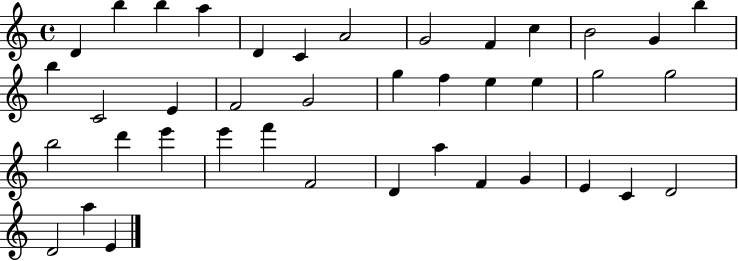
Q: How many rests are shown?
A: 0